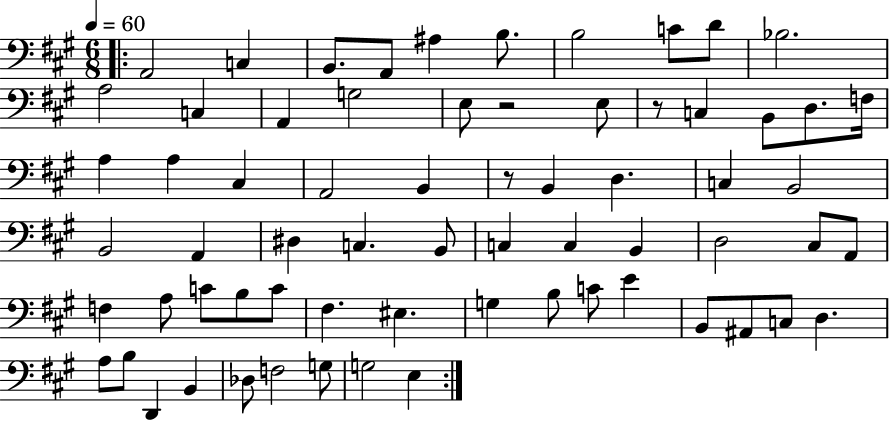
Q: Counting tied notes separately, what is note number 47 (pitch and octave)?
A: E#3